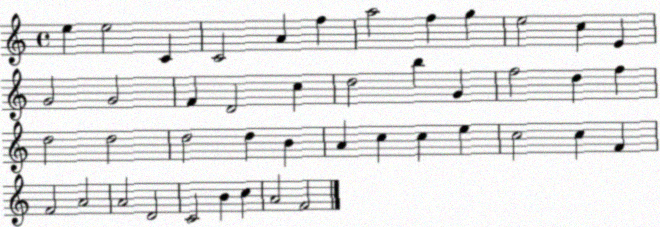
X:1
T:
M:C
L:1/8
K:C
e2 e4 C2 | C4 A2 f2 | a4 f2 g2 | e4 c2 E2 |
G4 G4 | F2 D4 c2 | d4 b2 G2 | f4 d2 f2 |
d4 d4 | d4 d2 B2 | A2 c2 c2 e2 | c4 c2 F2 |
F4 A4 | A4 D4 | C4 B2 c2 | A4 F4 |]